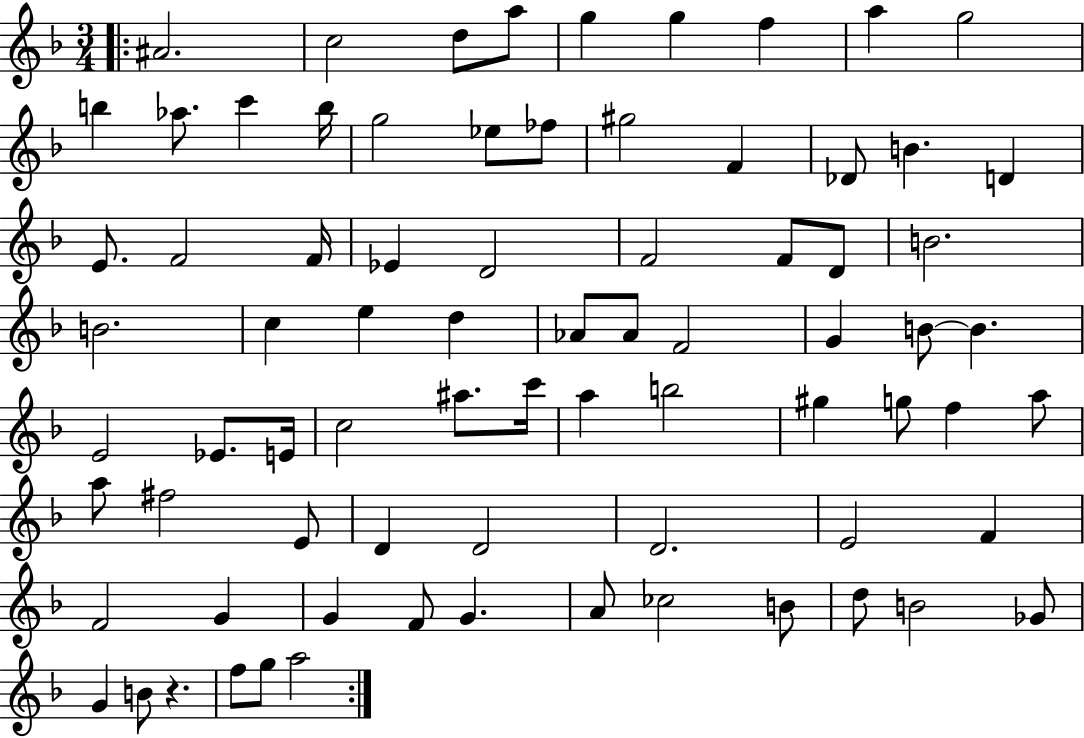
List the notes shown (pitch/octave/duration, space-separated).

A#4/h. C5/h D5/e A5/e G5/q G5/q F5/q A5/q G5/h B5/q Ab5/e. C6/q B5/s G5/h Eb5/e Fb5/e G#5/h F4/q Db4/e B4/q. D4/q E4/e. F4/h F4/s Eb4/q D4/h F4/h F4/e D4/e B4/h. B4/h. C5/q E5/q D5/q Ab4/e Ab4/e F4/h G4/q B4/e B4/q. E4/h Eb4/e. E4/s C5/h A#5/e. C6/s A5/q B5/h G#5/q G5/e F5/q A5/e A5/e F#5/h E4/e D4/q D4/h D4/h. E4/h F4/q F4/h G4/q G4/q F4/e G4/q. A4/e Cb5/h B4/e D5/e B4/h Gb4/e G4/q B4/e R/q. F5/e G5/e A5/h